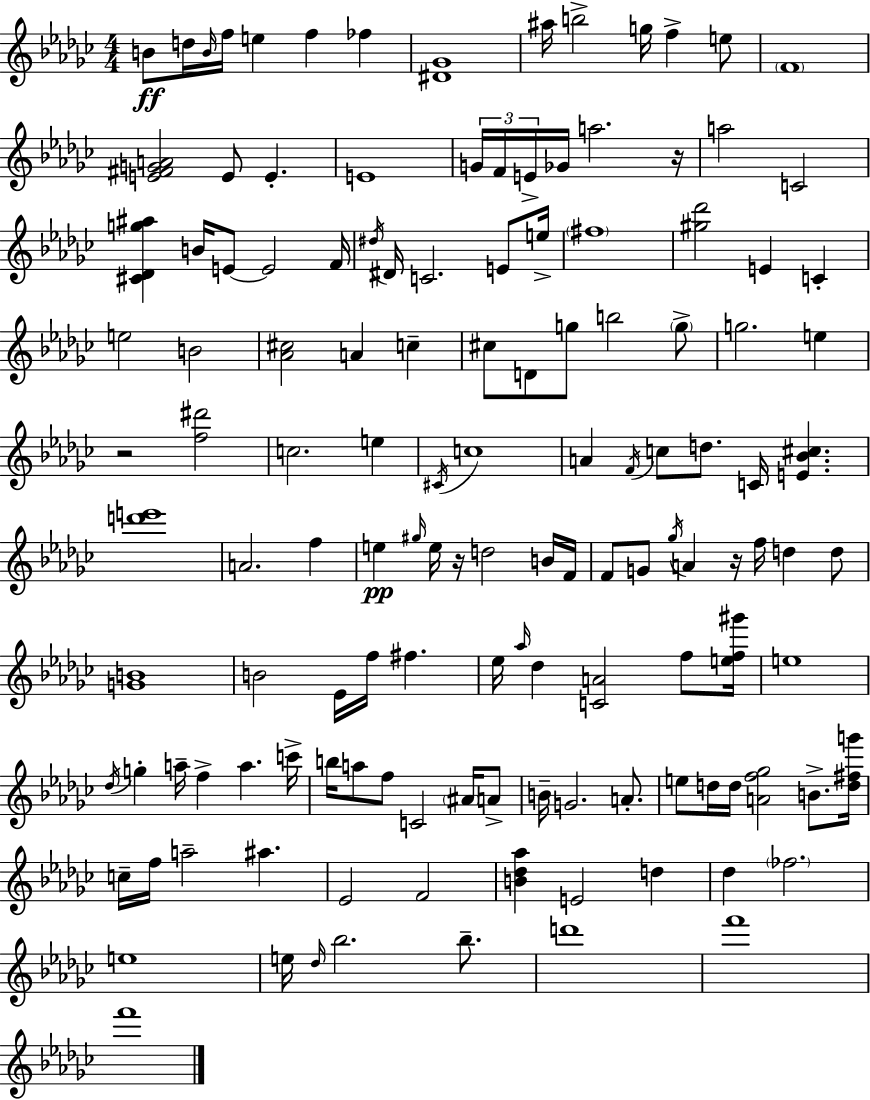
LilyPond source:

{
  \clef treble
  \numericTimeSignature
  \time 4/4
  \key ees \minor
  b'8\ff d''16 \grace { b'16 } f''16 e''4 f''4 fes''4 | <dis' ges'>1 | ais''16 b''2-> g''16 f''4-> e''8 | \parenthesize f'1 | \break <e' fis' g' a'>2 e'8 e'4.-. | e'1 | \tuplet 3/2 { g'16 f'16 e'16-> } ges'16 a''2. r16 | a''2 c'2 | \break <cis' des' g'' ais''>4 b'16 e'8~ e'2 f'16 | \acciaccatura { dis''16 } dis'16 c'2. e'8 e''16-> | \parenthesize fis''1 | <gis'' des'''>2 e'4 c'4-. | \break e''2 b'2 | <aes' cis''>2 a'4 c''4-- | cis''8 d'8 g''8 b''2 \parenthesize g''8-> | g''2. e''4 | \break r2 <f'' dis'''>2 | c''2. e''4 | \acciaccatura { cis'16 } c''1 | a'4 \acciaccatura { f'16 } c''8 d''8. c'16 <e' bes' cis''>4. | \break <d''' e'''>1 | a'2. f''4 | e''4\pp \grace { gis''16 } e''16 r16 d''2 b'16 f'16 | f'8 g'8 \acciaccatura { ges''16 } a'4 r16 f''16 d''4 d''8 | \break <g' b'>1 | b'2 ees'16 f''16 fis''4. | ees''16 \grace { aes''16 } des''4 <c' a'>2 f''8 <e'' f'' gis'''>16 | e''1 | \break \acciaccatura { des''16 } g''4-. a''16-- f''4-> a''4. c'''16-> | b''16 a''8 f''8 c'2 \parenthesize ais'16 a'8-> | b'16-- g'2. a'8.-. | e''8 d''16 d''16 <a' f'' ges''>2 b'8.-> <d'' fis'' g'''>16 | \break c''16-- f''16 a''2-- ais''4. | ees'2 f'2 | <b' des'' aes''>4 e'2 d''4 | des''4 \parenthesize fes''2. | \break e''1 | e''16 \grace { des''16 } bes''2. bes''8.-- | d'''1 | f'''1 | \break f'''1 | \bar "|."
}